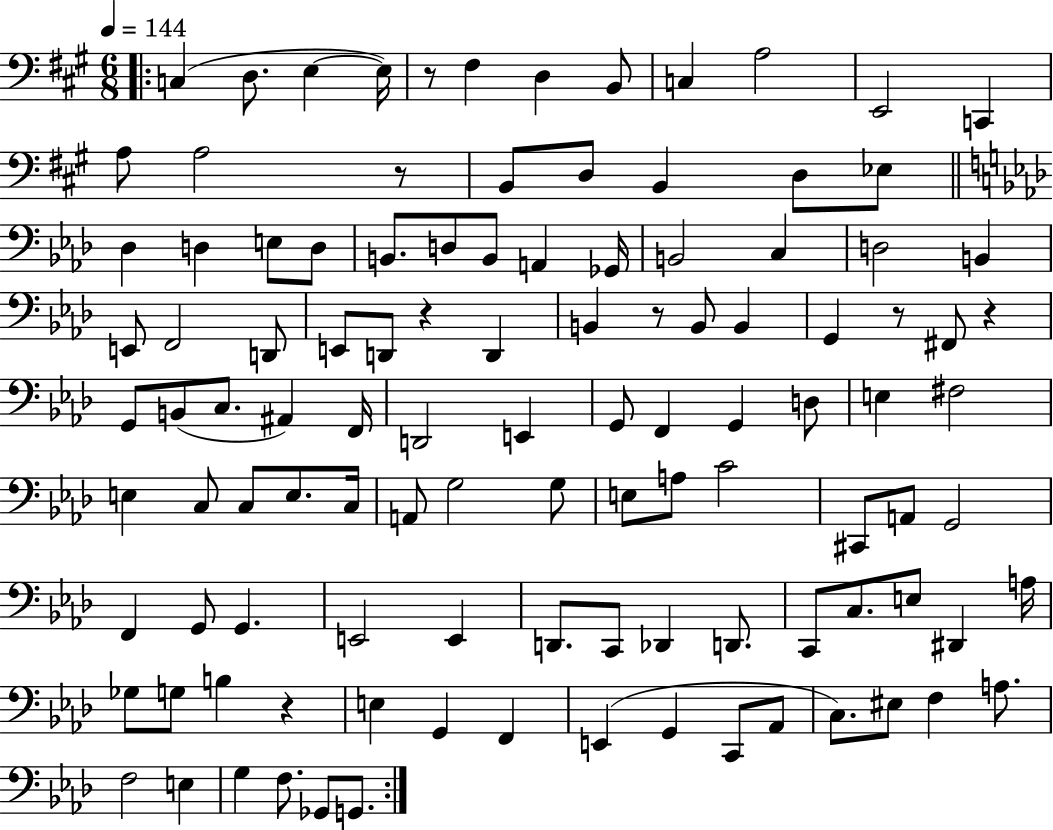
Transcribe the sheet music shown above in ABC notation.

X:1
T:
M:6/8
L:1/8
Q:1/4=144
K:A clef=bass
|: (=C,2 D,3/2 E,2- E,/2) | z F,2 D,2 B,, | =C,2 A,4 | E,,4 =C,,2 |
A, A,4 z | B,, D, B,,2 D, _E, ||
K:Ab clef=bass
D,2 =D,2 =E, =D, | =B,,3/2 =D, =B,, =A,,2 _G,,/2 | =B,,4 C,2 | =D,4 =B,,2 |
=E,, F,,4 =D,, | =E,, =D,, z2 =D,,2 | =B,,2 z =B,, =B,,2 | G,,2 z ^F,, z2 |
G,, (=B,, C,3/2 ^A,,2) F,,/2 | =D,,4 =E,,2 | G,, F,,2 G,,2 =D, | =E,2 ^F,4 |
=E,2 C, C, =E,3/2 C,/2 | =A,, G,4 G, | =E, =A, C4 | ^C,, =A,, G,,4 |
F,,2 G,, G,,3 | =E,,4 =E,,2 | =D,,3/2 C,, _D,,2 =D,,3/2 | C,, C,3/2 =E, ^D,,2 =A,/2 |
_G, =G, =B,2 z2 | =E,2 G,,2 F,,2 | (=E,,2 G,,2 C,, A,, | C,3/2) ^E, F,2 =A,3/2 |
F,4 =E,2 | G,2 F,3/2 _G,, =G,,3/2 :|